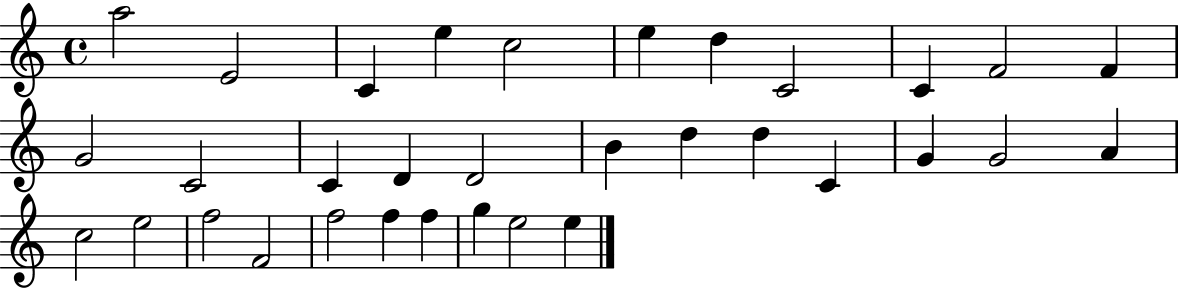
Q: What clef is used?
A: treble